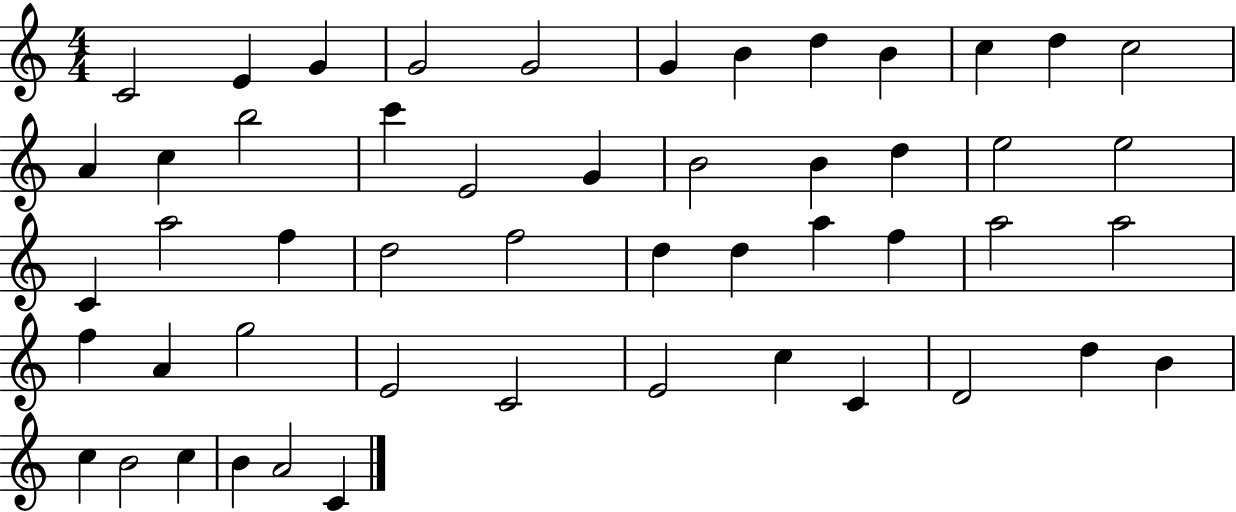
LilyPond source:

{
  \clef treble
  \numericTimeSignature
  \time 4/4
  \key c \major
  c'2 e'4 g'4 | g'2 g'2 | g'4 b'4 d''4 b'4 | c''4 d''4 c''2 | \break a'4 c''4 b''2 | c'''4 e'2 g'4 | b'2 b'4 d''4 | e''2 e''2 | \break c'4 a''2 f''4 | d''2 f''2 | d''4 d''4 a''4 f''4 | a''2 a''2 | \break f''4 a'4 g''2 | e'2 c'2 | e'2 c''4 c'4 | d'2 d''4 b'4 | \break c''4 b'2 c''4 | b'4 a'2 c'4 | \bar "|."
}